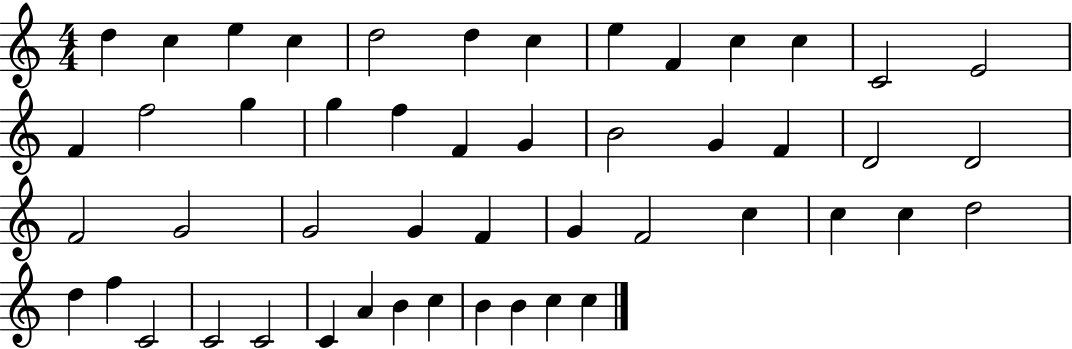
D5/q C5/q E5/q C5/q D5/h D5/q C5/q E5/q F4/q C5/q C5/q C4/h E4/h F4/q F5/h G5/q G5/q F5/q F4/q G4/q B4/h G4/q F4/q D4/h D4/h F4/h G4/h G4/h G4/q F4/q G4/q F4/h C5/q C5/q C5/q D5/h D5/q F5/q C4/h C4/h C4/h C4/q A4/q B4/q C5/q B4/q B4/q C5/q C5/q